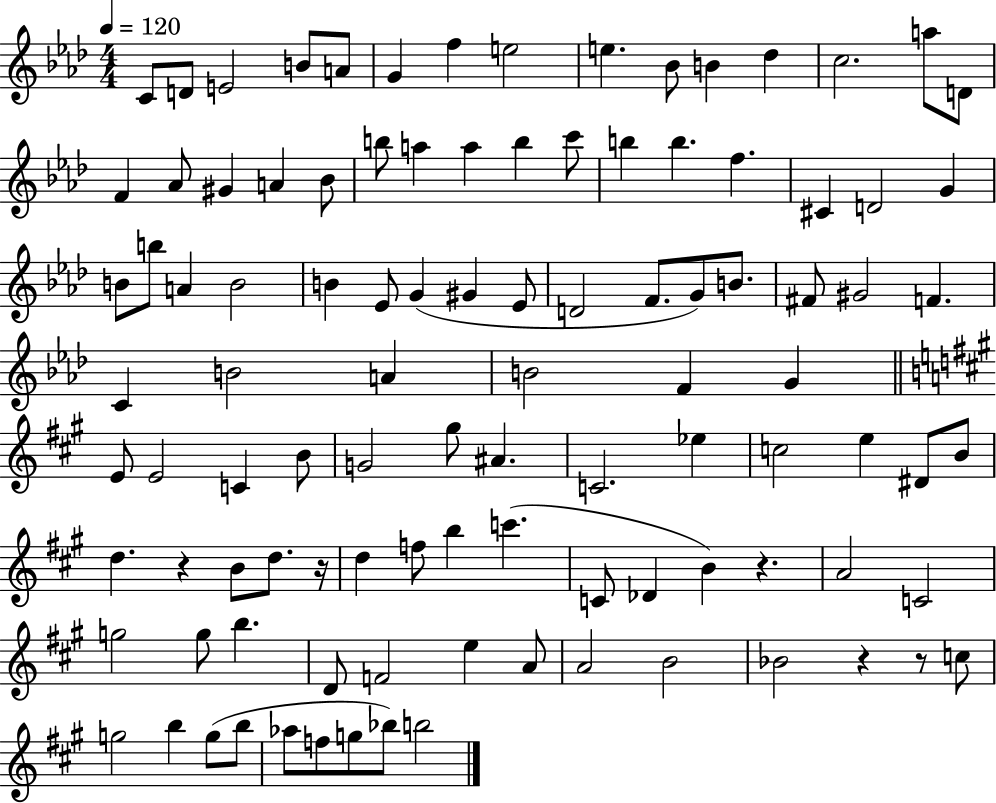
C4/e D4/e E4/h B4/e A4/e G4/q F5/q E5/h E5/q. Bb4/e B4/q Db5/q C5/h. A5/e D4/e F4/q Ab4/e G#4/q A4/q Bb4/e B5/e A5/q A5/q B5/q C6/e B5/q B5/q. F5/q. C#4/q D4/h G4/q B4/e B5/e A4/q B4/h B4/q Eb4/e G4/q G#4/q Eb4/e D4/h F4/e. G4/e B4/e. F#4/e G#4/h F4/q. C4/q B4/h A4/q B4/h F4/q G4/q E4/e E4/h C4/q B4/e G4/h G#5/e A#4/q. C4/h. Eb5/q C5/h E5/q D#4/e B4/e D5/q. R/q B4/e D5/e. R/s D5/q F5/e B5/q C6/q. C4/e Db4/q B4/q R/q. A4/h C4/h G5/h G5/e B5/q. D4/e F4/h E5/q A4/e A4/h B4/h Bb4/h R/q R/e C5/e G5/h B5/q G5/e B5/e Ab5/e F5/e G5/e Bb5/e B5/h